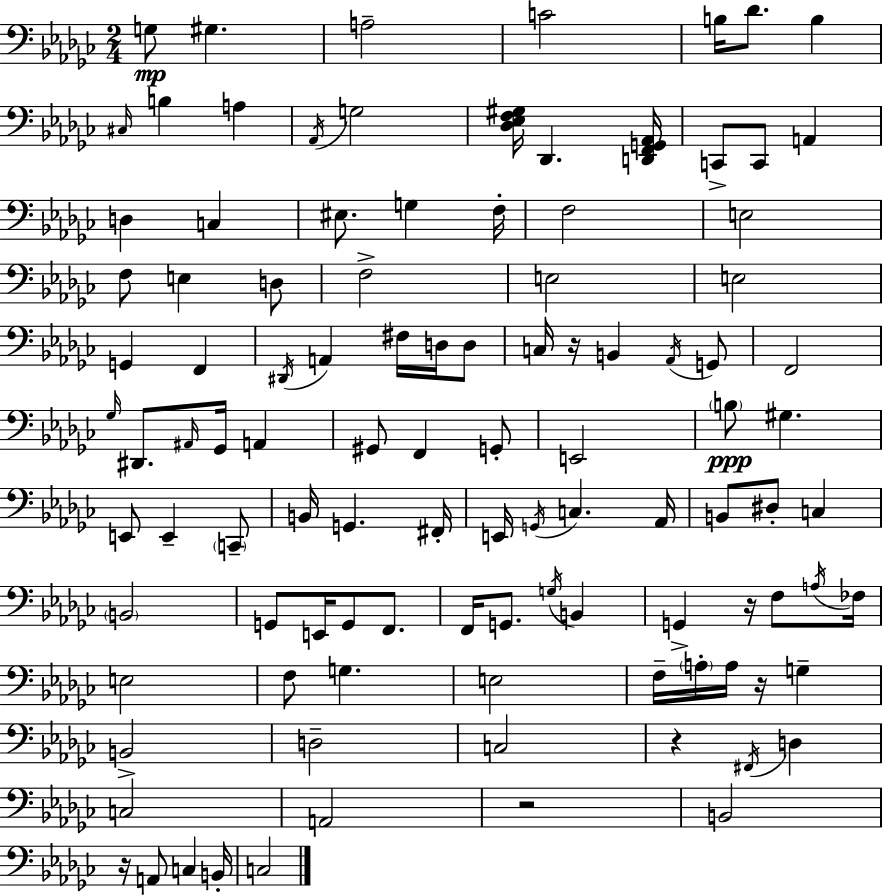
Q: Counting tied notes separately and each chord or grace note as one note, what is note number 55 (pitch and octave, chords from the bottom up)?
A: E2